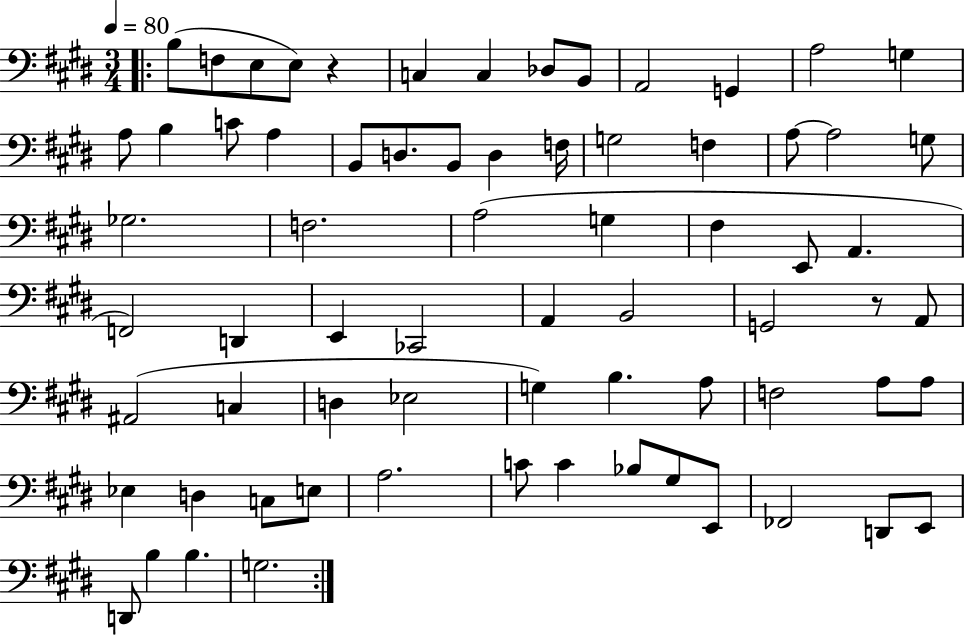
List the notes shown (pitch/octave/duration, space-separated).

B3/e F3/e E3/e E3/e R/q C3/q C3/q Db3/e B2/e A2/h G2/q A3/h G3/q A3/e B3/q C4/e A3/q B2/e D3/e. B2/e D3/q F3/s G3/h F3/q A3/e A3/h G3/e Gb3/h. F3/h. A3/h G3/q F#3/q E2/e A2/q. F2/h D2/q E2/q Cb2/h A2/q B2/h G2/h R/e A2/e A#2/h C3/q D3/q Eb3/h G3/q B3/q. A3/e F3/h A3/e A3/e Eb3/q D3/q C3/e E3/e A3/h. C4/e C4/q Bb3/e G#3/e E2/e Fb2/h D2/e E2/e D2/e B3/q B3/q. G3/h.